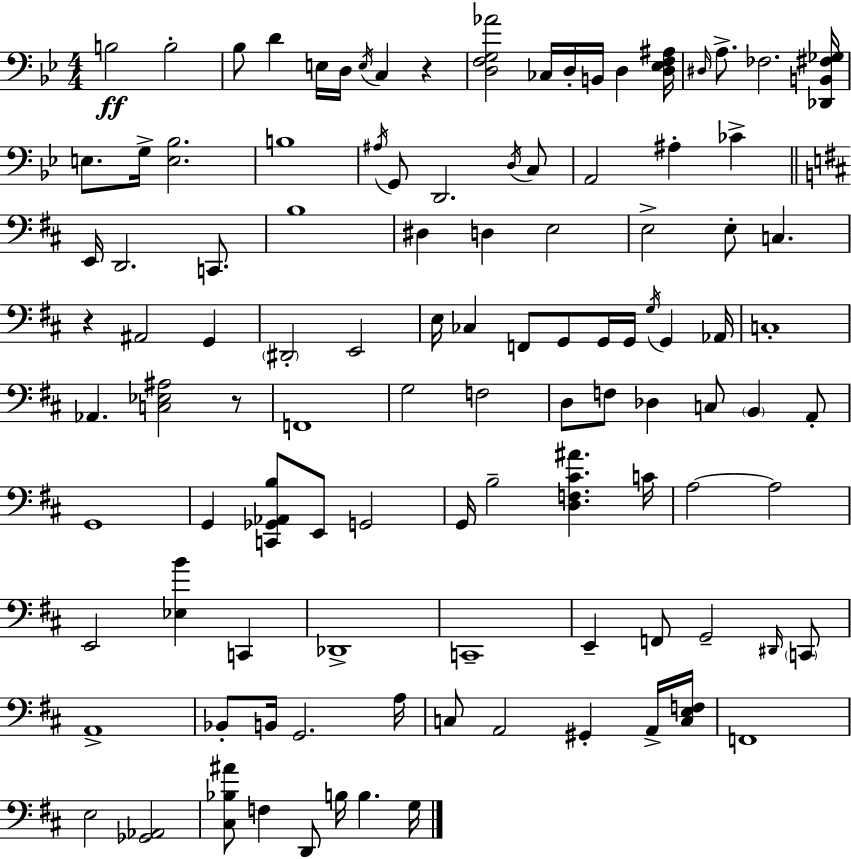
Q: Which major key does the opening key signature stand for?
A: Bb major